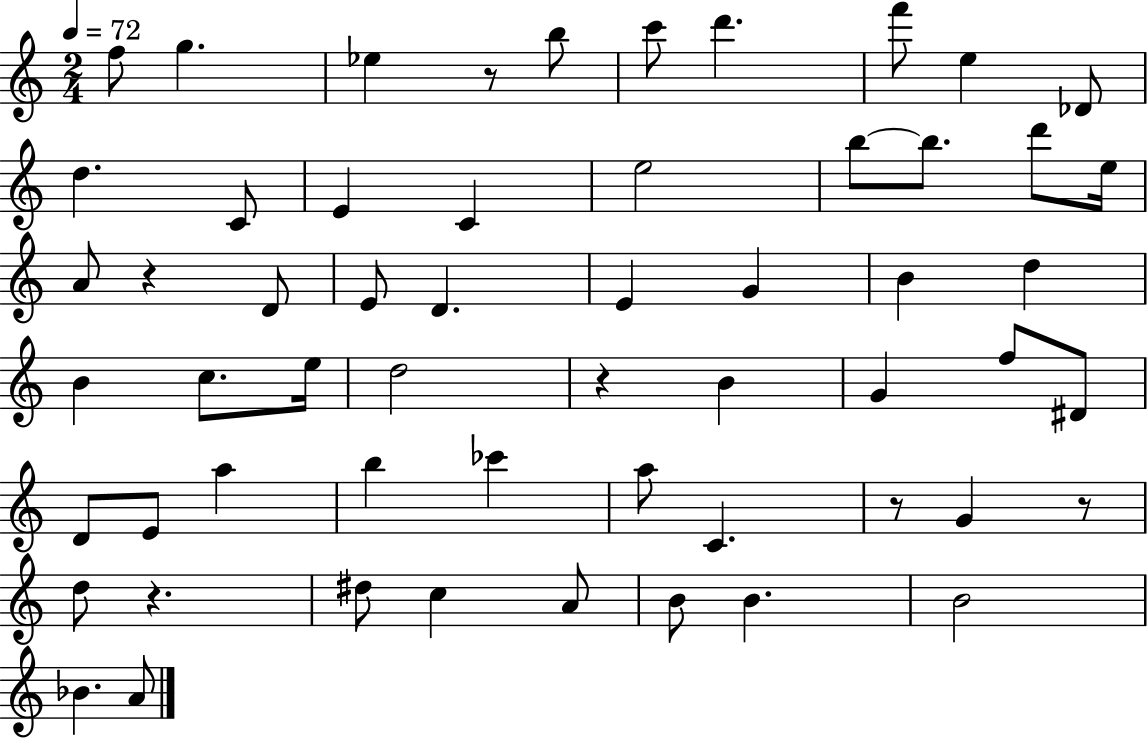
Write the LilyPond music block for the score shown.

{
  \clef treble
  \numericTimeSignature
  \time 2/4
  \key c \major
  \tempo 4 = 72
  f''8 g''4. | ees''4 r8 b''8 | c'''8 d'''4. | f'''8 e''4 des'8 | \break d''4. c'8 | e'4 c'4 | e''2 | b''8~ b''8. d'''8 e''16 | \break a'8 r4 d'8 | e'8 d'4. | e'4 g'4 | b'4 d''4 | \break b'4 c''8. e''16 | d''2 | r4 b'4 | g'4 f''8 dis'8 | \break d'8 e'8 a''4 | b''4 ces'''4 | a''8 c'4. | r8 g'4 r8 | \break d''8 r4. | dis''8 c''4 a'8 | b'8 b'4. | b'2 | \break bes'4. a'8 | \bar "|."
}